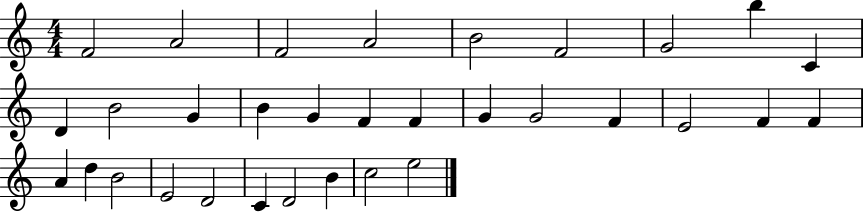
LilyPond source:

{
  \clef treble
  \numericTimeSignature
  \time 4/4
  \key c \major
  f'2 a'2 | f'2 a'2 | b'2 f'2 | g'2 b''4 c'4 | \break d'4 b'2 g'4 | b'4 g'4 f'4 f'4 | g'4 g'2 f'4 | e'2 f'4 f'4 | \break a'4 d''4 b'2 | e'2 d'2 | c'4 d'2 b'4 | c''2 e''2 | \break \bar "|."
}